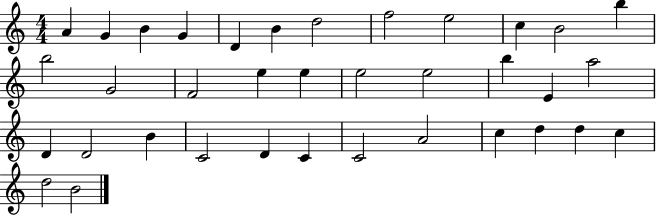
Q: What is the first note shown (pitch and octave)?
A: A4